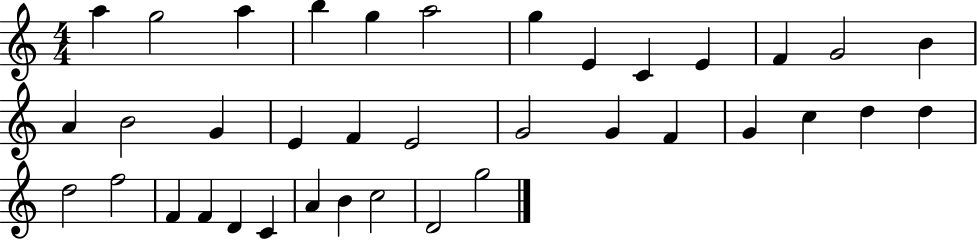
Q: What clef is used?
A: treble